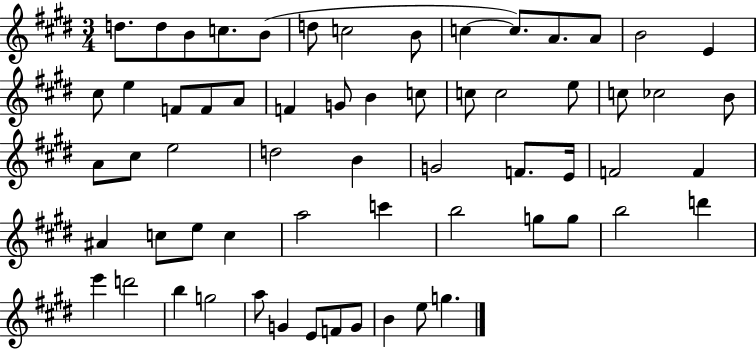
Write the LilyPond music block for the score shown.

{
  \clef treble
  \numericTimeSignature
  \time 3/4
  \key e \major
  d''8. d''8 b'8 c''8. b'8( | d''8 c''2 b'8 | c''4~ c''8.) a'8. a'8 | b'2 e'4 | \break cis''8 e''4 f'8 f'8 a'8 | f'4 g'8 b'4 c''8 | c''8 c''2 e''8 | c''8 ces''2 b'8 | \break a'8 cis''8 e''2 | d''2 b'4 | g'2 f'8. e'16 | f'2 f'4 | \break ais'4 c''8 e''8 c''4 | a''2 c'''4 | b''2 g''8 g''8 | b''2 d'''4 | \break e'''4 d'''2 | b''4 g''2 | a''8 g'4 e'8 f'8 g'8 | b'4 e''8 g''4. | \break \bar "|."
}